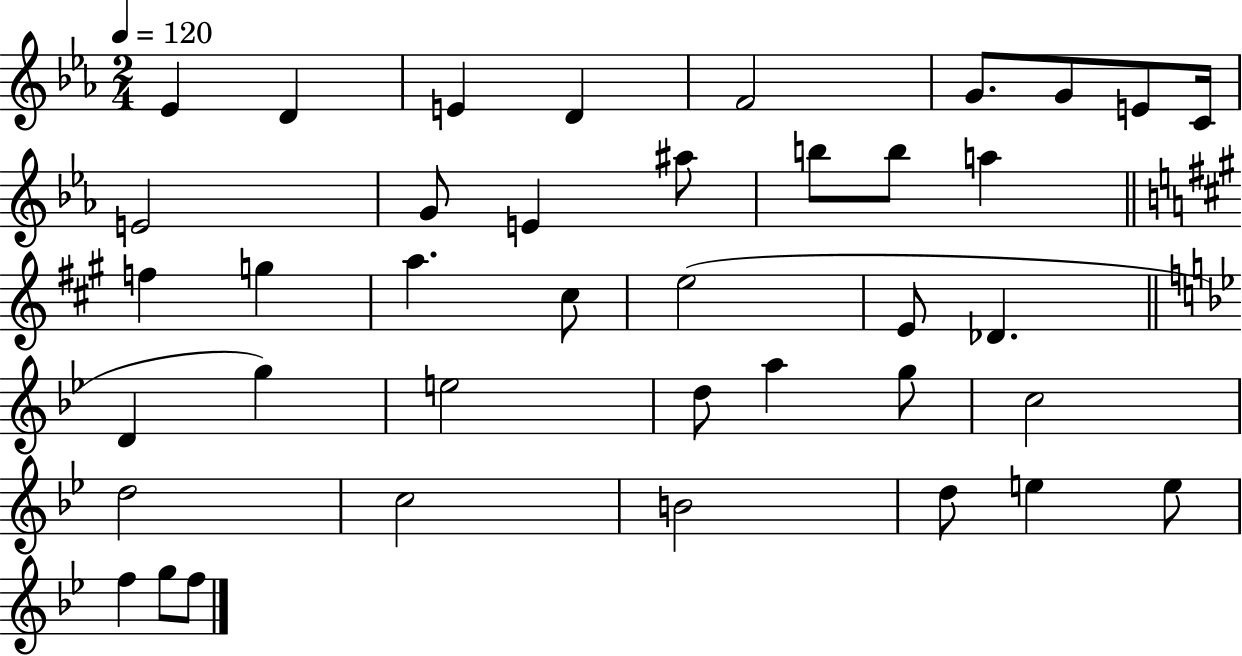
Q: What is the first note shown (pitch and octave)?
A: Eb4